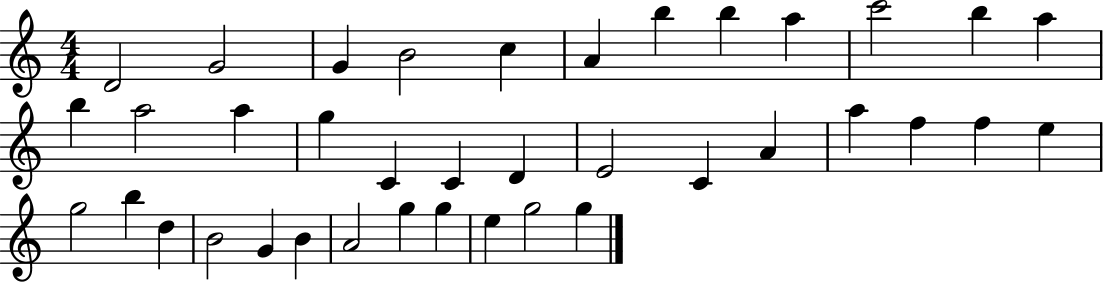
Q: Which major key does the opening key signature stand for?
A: C major